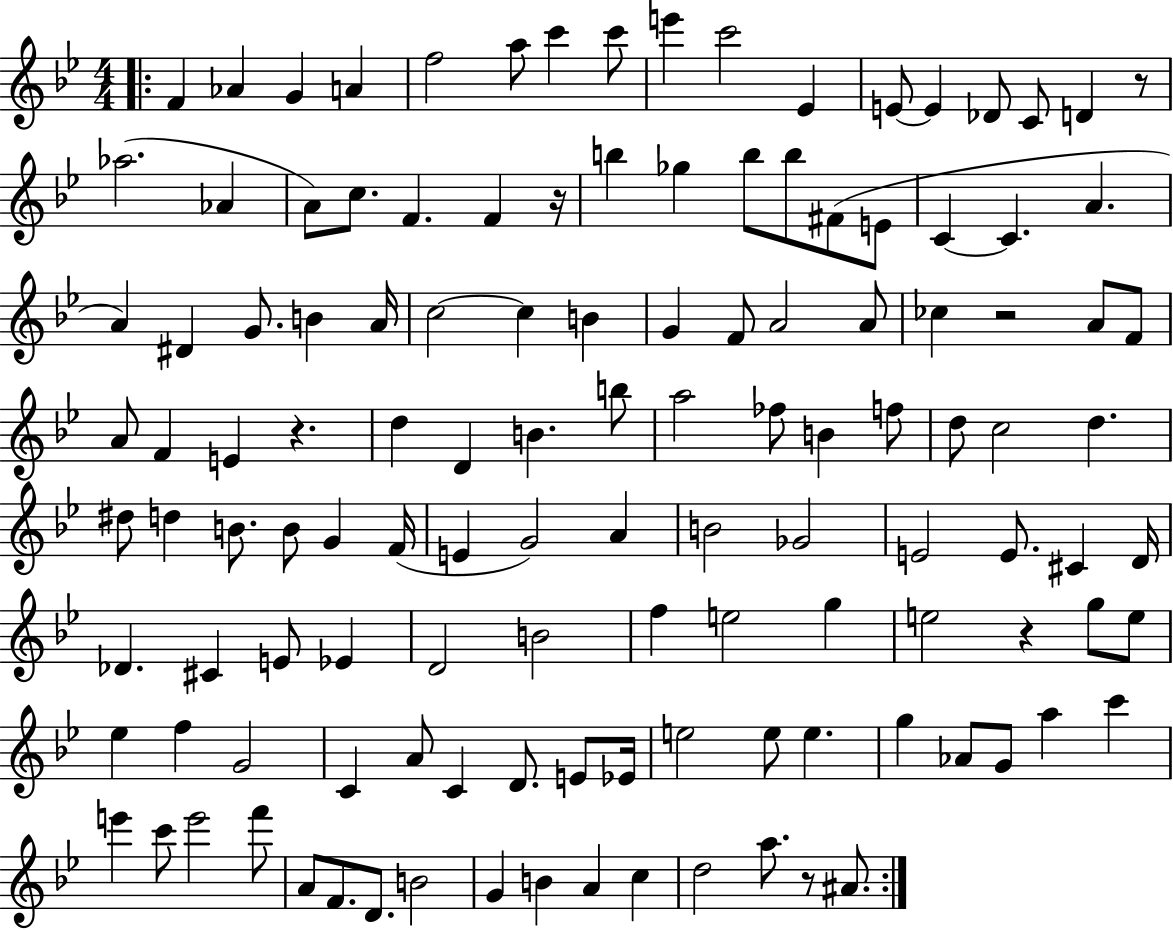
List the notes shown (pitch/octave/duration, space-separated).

F4/q Ab4/q G4/q A4/q F5/h A5/e C6/q C6/e E6/q C6/h Eb4/q E4/e E4/q Db4/e C4/e D4/q R/e Ab5/h. Ab4/q A4/e C5/e. F4/q. F4/q R/s B5/q Gb5/q B5/e B5/e F#4/e E4/e C4/q C4/q. A4/q. A4/q D#4/q G4/e. B4/q A4/s C5/h C5/q B4/q G4/q F4/e A4/h A4/e Cb5/q R/h A4/e F4/e A4/e F4/q E4/q R/q. D5/q D4/q B4/q. B5/e A5/h Fb5/e B4/q F5/e D5/e C5/h D5/q. D#5/e D5/q B4/e. B4/e G4/q F4/s E4/q G4/h A4/q B4/h Gb4/h E4/h E4/e. C#4/q D4/s Db4/q. C#4/q E4/e Eb4/q D4/h B4/h F5/q E5/h G5/q E5/h R/q G5/e E5/e Eb5/q F5/q G4/h C4/q A4/e C4/q D4/e. E4/e Eb4/s E5/h E5/e E5/q. G5/q Ab4/e G4/e A5/q C6/q E6/q C6/e E6/h F6/e A4/e F4/e. D4/e. B4/h G4/q B4/q A4/q C5/q D5/h A5/e. R/e A#4/e.